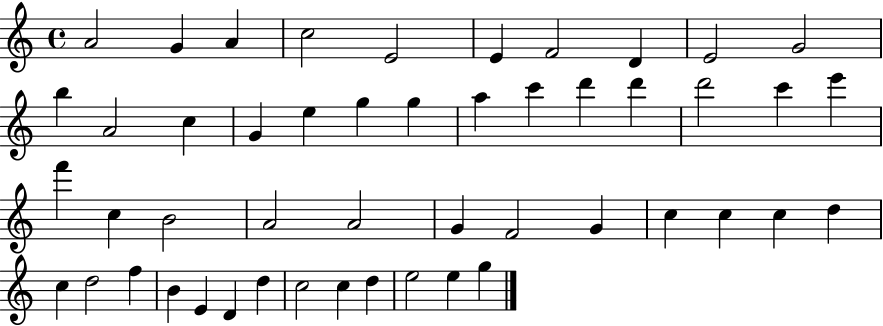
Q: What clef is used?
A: treble